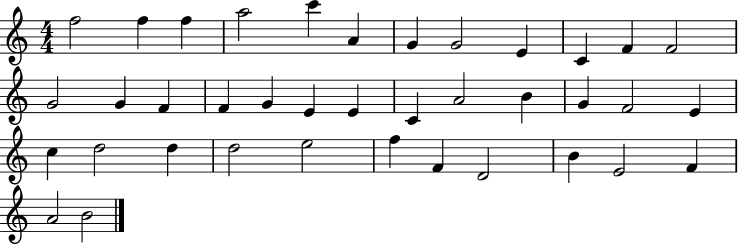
F5/h F5/q F5/q A5/h C6/q A4/q G4/q G4/h E4/q C4/q F4/q F4/h G4/h G4/q F4/q F4/q G4/q E4/q E4/q C4/q A4/h B4/q G4/q F4/h E4/q C5/q D5/h D5/q D5/h E5/h F5/q F4/q D4/h B4/q E4/h F4/q A4/h B4/h